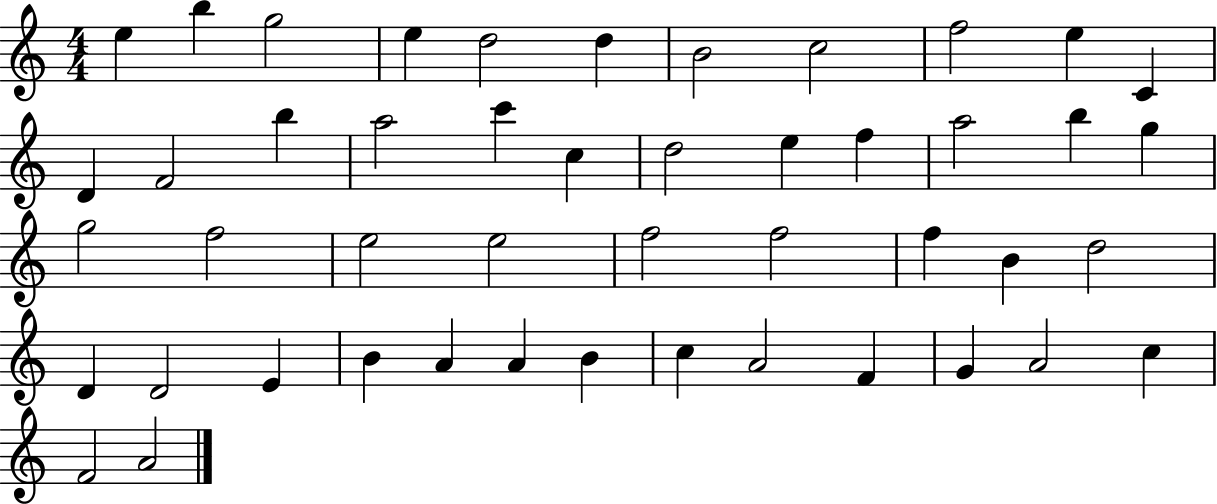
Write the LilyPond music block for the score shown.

{
  \clef treble
  \numericTimeSignature
  \time 4/4
  \key c \major
  e''4 b''4 g''2 | e''4 d''2 d''4 | b'2 c''2 | f''2 e''4 c'4 | \break d'4 f'2 b''4 | a''2 c'''4 c''4 | d''2 e''4 f''4 | a''2 b''4 g''4 | \break g''2 f''2 | e''2 e''2 | f''2 f''2 | f''4 b'4 d''2 | \break d'4 d'2 e'4 | b'4 a'4 a'4 b'4 | c''4 a'2 f'4 | g'4 a'2 c''4 | \break f'2 a'2 | \bar "|."
}